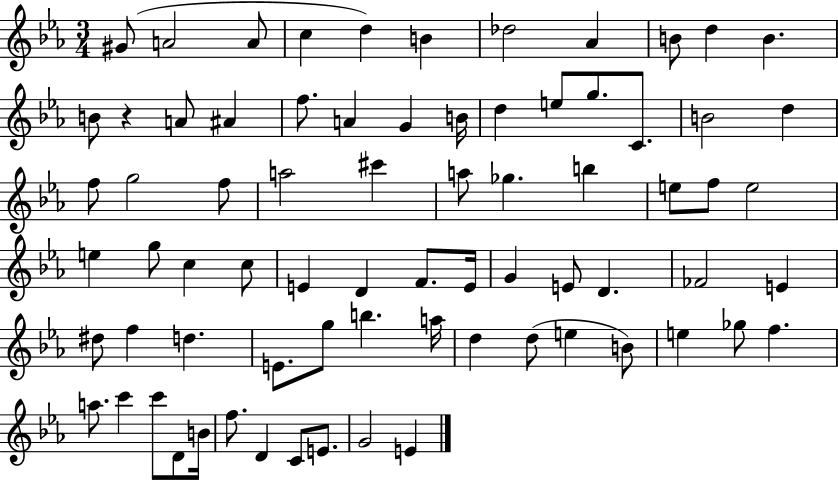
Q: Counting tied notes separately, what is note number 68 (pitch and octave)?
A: F5